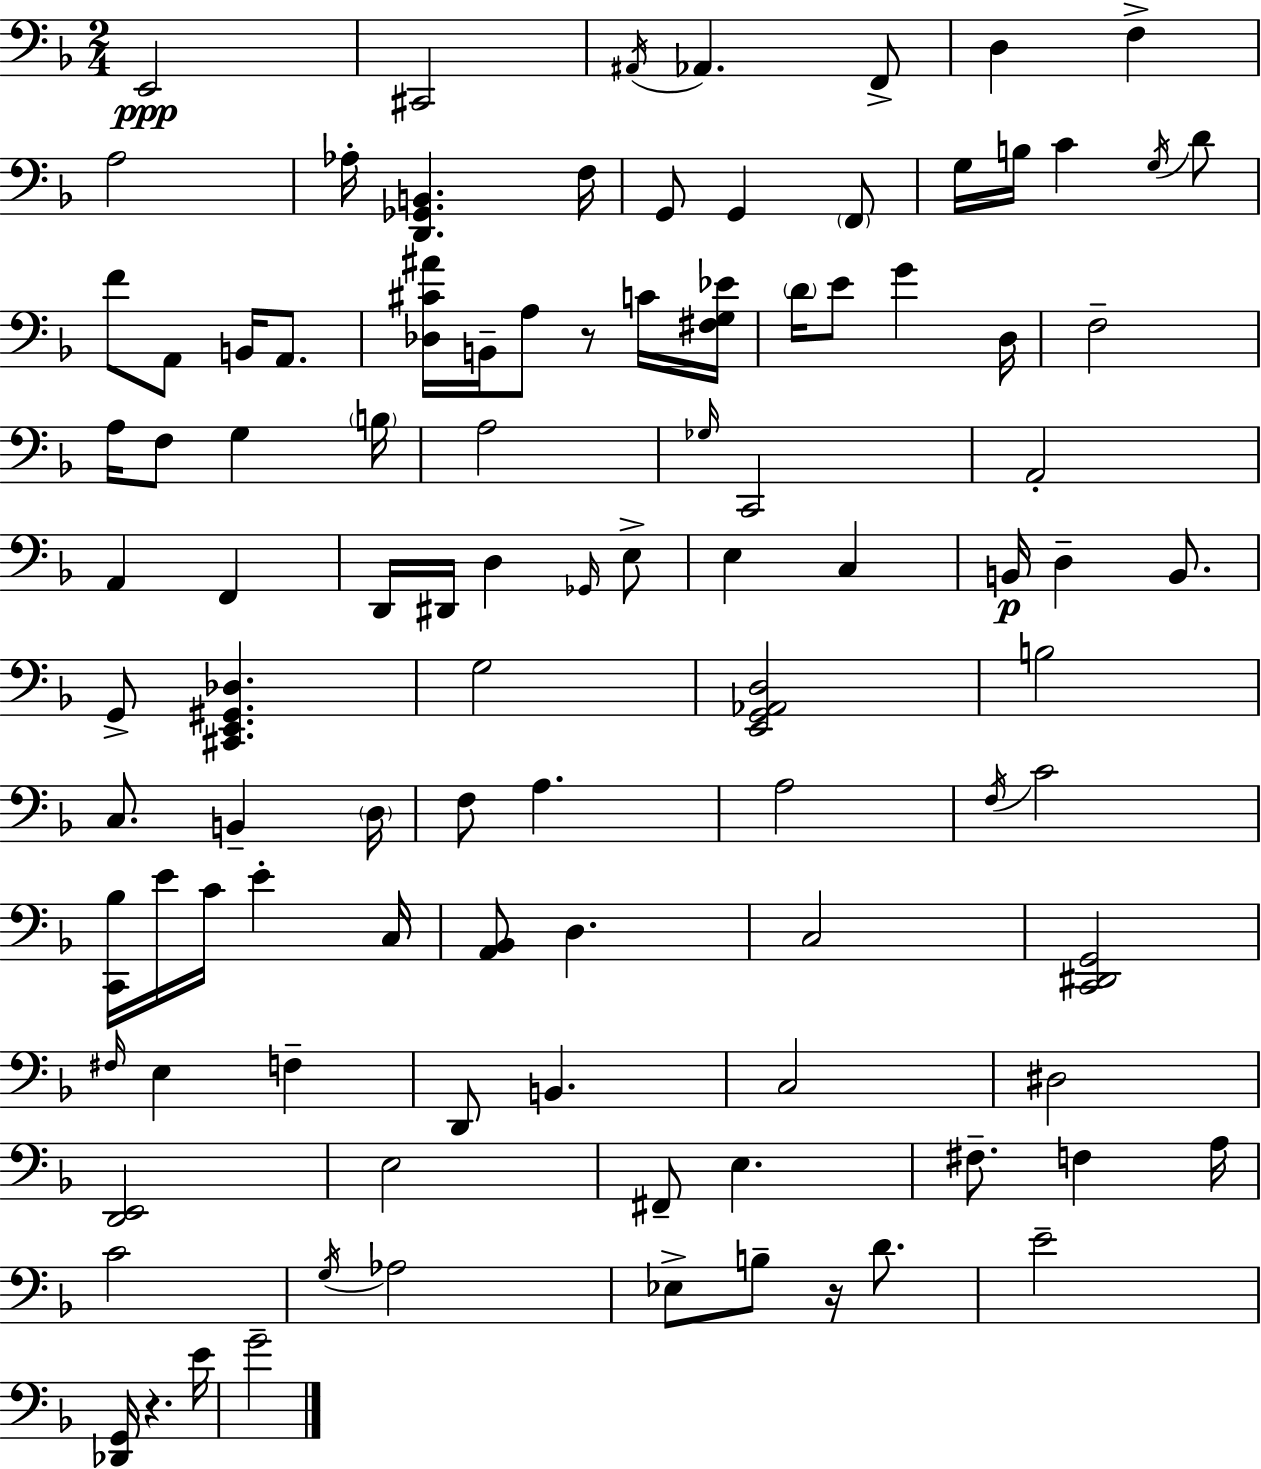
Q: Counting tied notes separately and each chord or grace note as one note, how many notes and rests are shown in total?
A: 102